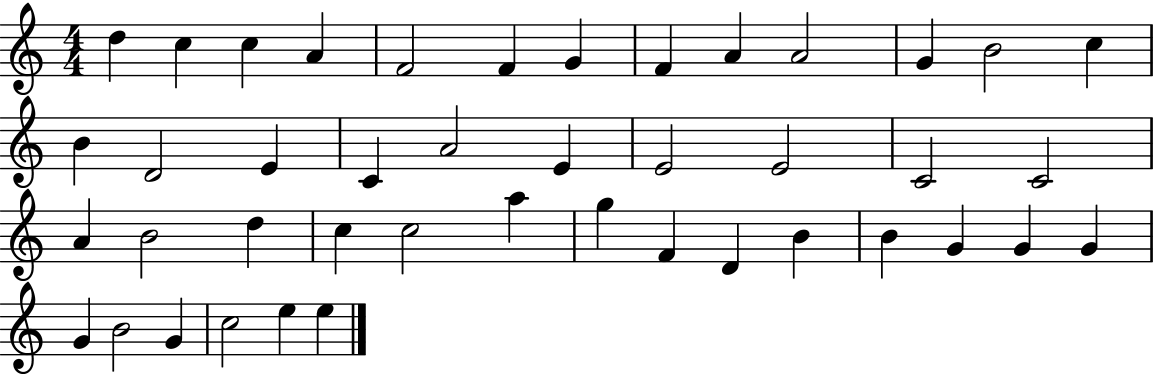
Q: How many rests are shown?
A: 0